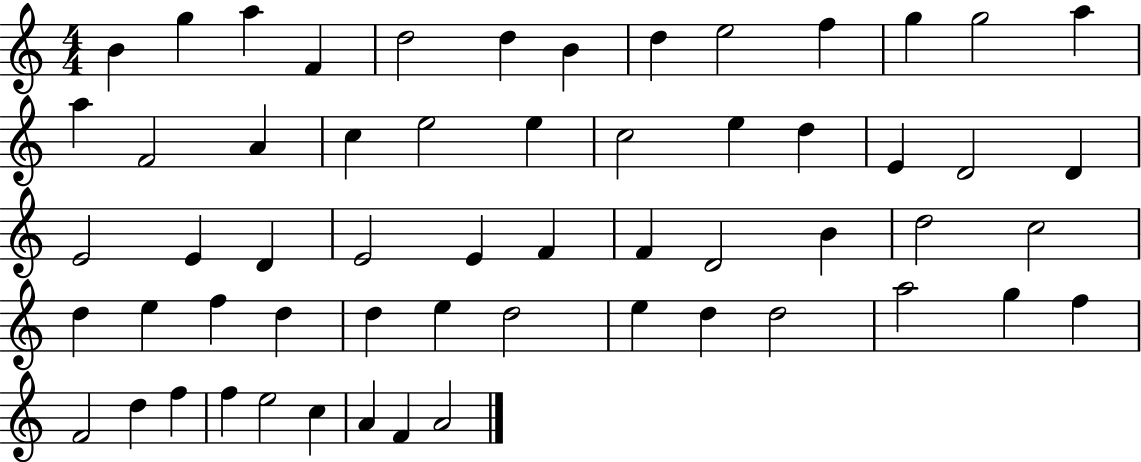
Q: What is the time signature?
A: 4/4